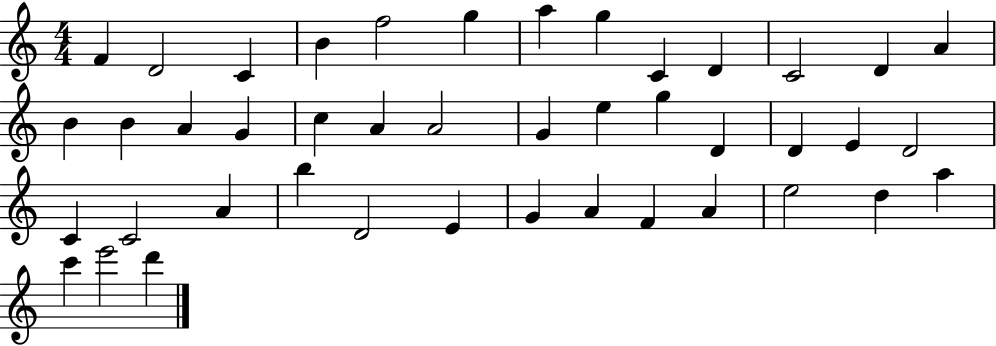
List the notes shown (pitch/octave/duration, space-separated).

F4/q D4/h C4/q B4/q F5/h G5/q A5/q G5/q C4/q D4/q C4/h D4/q A4/q B4/q B4/q A4/q G4/q C5/q A4/q A4/h G4/q E5/q G5/q D4/q D4/q E4/q D4/h C4/q C4/h A4/q B5/q D4/h E4/q G4/q A4/q F4/q A4/q E5/h D5/q A5/q C6/q E6/h D6/q